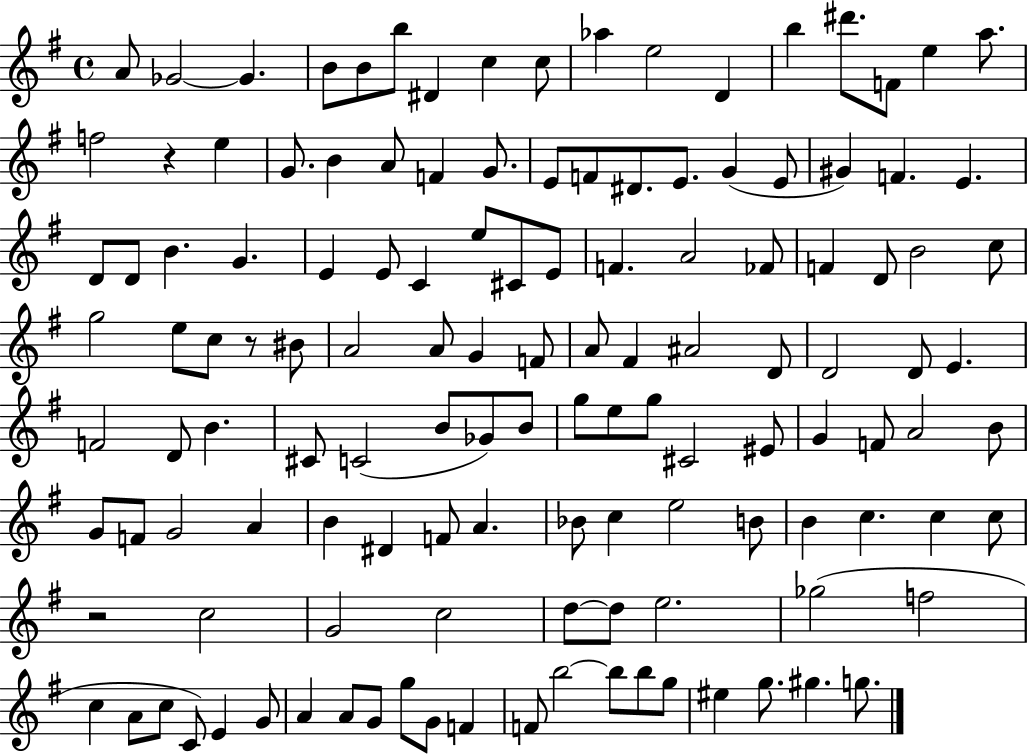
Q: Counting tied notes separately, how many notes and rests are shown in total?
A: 130